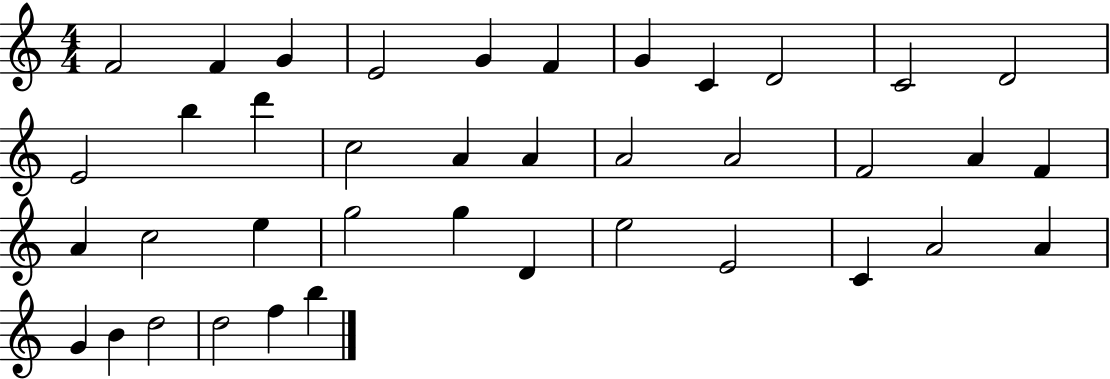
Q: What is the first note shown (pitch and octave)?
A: F4